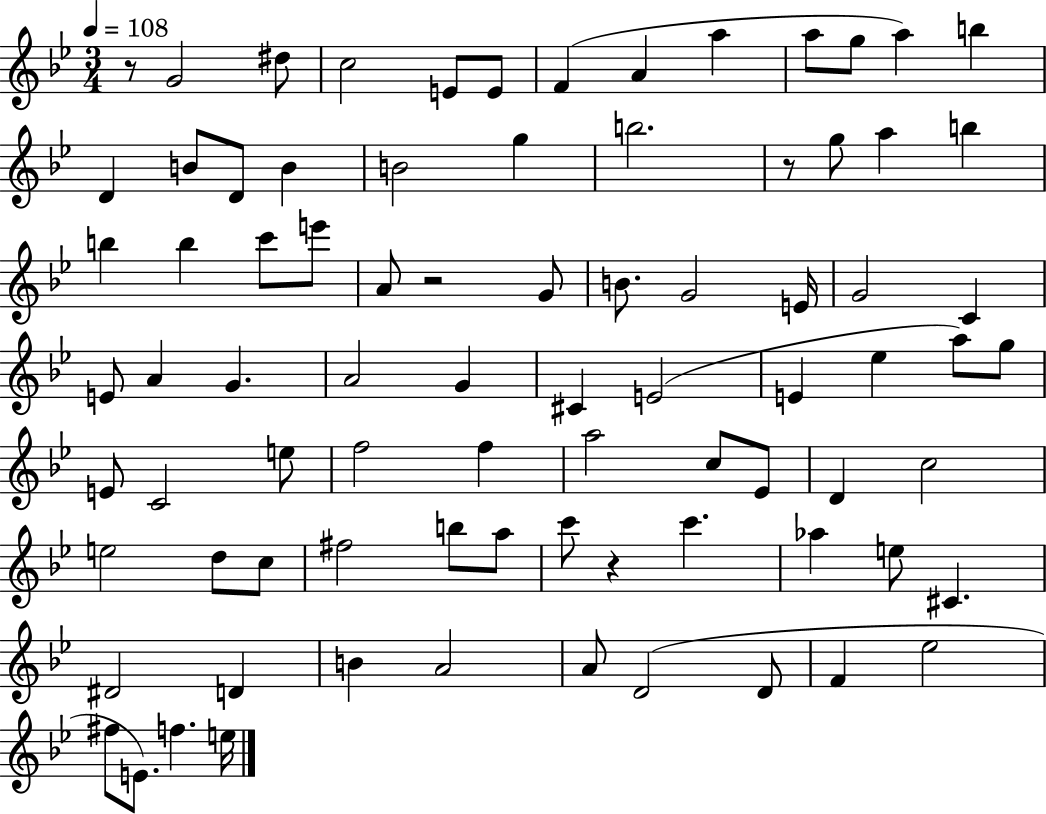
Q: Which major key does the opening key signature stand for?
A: Bb major